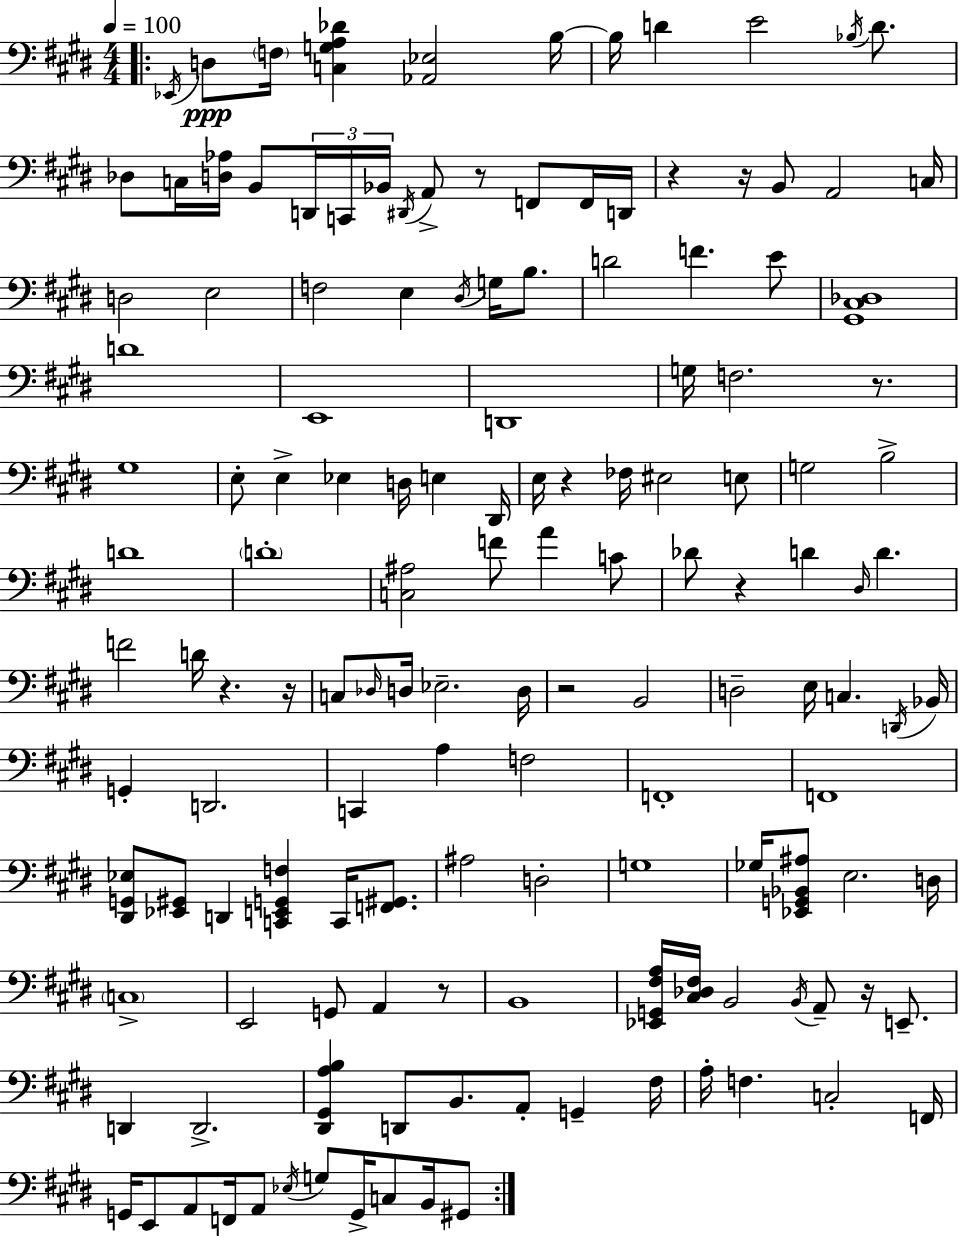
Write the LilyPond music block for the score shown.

{
  \clef bass
  \numericTimeSignature
  \time 4/4
  \key e \major
  \tempo 4 = 100
  \repeat volta 2 { \bar ".|:" \acciaccatura { ees,16 }\ppp d8 \parenthesize f16 <c g a des'>4 <aes, ees>2 b16~ | b16 d'4 e'2 \acciaccatura { bes16 } d'8. | des8 c16 <d aes>16 b,8 \tuplet 3/2 { d,16 c,16 bes,16 } \acciaccatura { dis,16 } a,8-> r8 f,8 f,16 d,16 | r4 r16 b,8 a,2 c16 | \break d2 e2 | f2 e4 \acciaccatura { dis16 } g16 b8. | d'2 f'4. e'8 | <gis, cis des>1 | \break d'1 | e,1 | d,1 | g16 f2. r8. | \break gis1 | e8-. e4-> ees4 d16 e4 dis,16 | e16 r4 fes16 eis2 e8 | g2 b2-> | \break d'1 | \parenthesize d'1-. | <c ais>2 f'8 a'4 c'8 | des'8 r4 d'4 \grace { dis16 } d'4. | \break f'2 d'16 r4. r16 | c8 \grace { des16 } d16 ees2.-- d16 | r2 b,2 | d2-- e16 c4. \acciaccatura { d,16 } bes,16 | \break g,4-. d,2. | c,4 a4 f2 | f,1-. | f,1 | \break <dis, g, ees>8 <ees, gis,>8 d,4 <c, e, g, f>4 c,16 <f, gis,>8. | ais2 d2-. | g1 | ges16 <ees, g, bes, ais>8 e2. d16 | \break \parenthesize c1-> | e,2 g,8 a,4 r8 | b,1 | <ees, g, fis a>16 <cis des fis>16 b,2 \acciaccatura { b,16 } a,8-- r16 e,8.-- | \break d,4 d,2.-> | <dis, gis, a b>4 d,8 b,8. a,8-. g,4-- fis16 | a16-. f4. c2-. f,16 | g,16 e,8 a,8 f,16 a,8 \acciaccatura { ees16 } g8 g,16-> c8 b,16 gis,8 | \break }
}